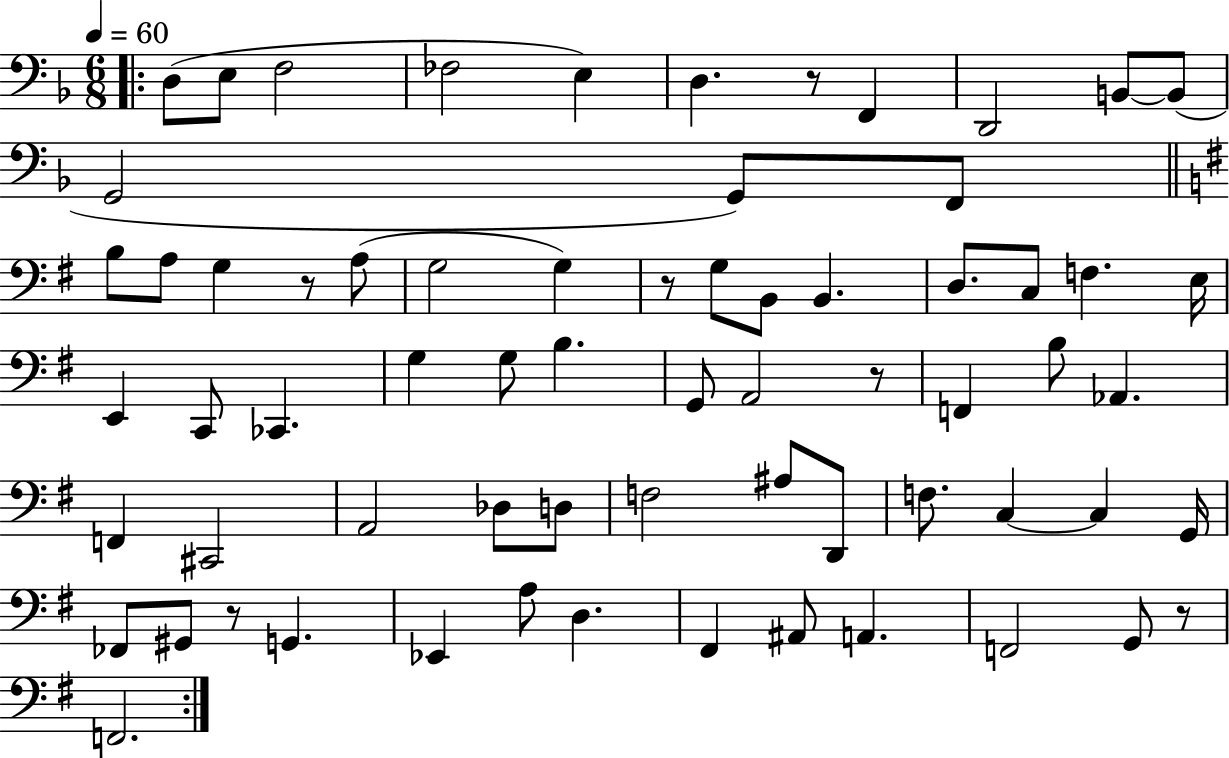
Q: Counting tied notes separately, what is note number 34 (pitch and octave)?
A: A2